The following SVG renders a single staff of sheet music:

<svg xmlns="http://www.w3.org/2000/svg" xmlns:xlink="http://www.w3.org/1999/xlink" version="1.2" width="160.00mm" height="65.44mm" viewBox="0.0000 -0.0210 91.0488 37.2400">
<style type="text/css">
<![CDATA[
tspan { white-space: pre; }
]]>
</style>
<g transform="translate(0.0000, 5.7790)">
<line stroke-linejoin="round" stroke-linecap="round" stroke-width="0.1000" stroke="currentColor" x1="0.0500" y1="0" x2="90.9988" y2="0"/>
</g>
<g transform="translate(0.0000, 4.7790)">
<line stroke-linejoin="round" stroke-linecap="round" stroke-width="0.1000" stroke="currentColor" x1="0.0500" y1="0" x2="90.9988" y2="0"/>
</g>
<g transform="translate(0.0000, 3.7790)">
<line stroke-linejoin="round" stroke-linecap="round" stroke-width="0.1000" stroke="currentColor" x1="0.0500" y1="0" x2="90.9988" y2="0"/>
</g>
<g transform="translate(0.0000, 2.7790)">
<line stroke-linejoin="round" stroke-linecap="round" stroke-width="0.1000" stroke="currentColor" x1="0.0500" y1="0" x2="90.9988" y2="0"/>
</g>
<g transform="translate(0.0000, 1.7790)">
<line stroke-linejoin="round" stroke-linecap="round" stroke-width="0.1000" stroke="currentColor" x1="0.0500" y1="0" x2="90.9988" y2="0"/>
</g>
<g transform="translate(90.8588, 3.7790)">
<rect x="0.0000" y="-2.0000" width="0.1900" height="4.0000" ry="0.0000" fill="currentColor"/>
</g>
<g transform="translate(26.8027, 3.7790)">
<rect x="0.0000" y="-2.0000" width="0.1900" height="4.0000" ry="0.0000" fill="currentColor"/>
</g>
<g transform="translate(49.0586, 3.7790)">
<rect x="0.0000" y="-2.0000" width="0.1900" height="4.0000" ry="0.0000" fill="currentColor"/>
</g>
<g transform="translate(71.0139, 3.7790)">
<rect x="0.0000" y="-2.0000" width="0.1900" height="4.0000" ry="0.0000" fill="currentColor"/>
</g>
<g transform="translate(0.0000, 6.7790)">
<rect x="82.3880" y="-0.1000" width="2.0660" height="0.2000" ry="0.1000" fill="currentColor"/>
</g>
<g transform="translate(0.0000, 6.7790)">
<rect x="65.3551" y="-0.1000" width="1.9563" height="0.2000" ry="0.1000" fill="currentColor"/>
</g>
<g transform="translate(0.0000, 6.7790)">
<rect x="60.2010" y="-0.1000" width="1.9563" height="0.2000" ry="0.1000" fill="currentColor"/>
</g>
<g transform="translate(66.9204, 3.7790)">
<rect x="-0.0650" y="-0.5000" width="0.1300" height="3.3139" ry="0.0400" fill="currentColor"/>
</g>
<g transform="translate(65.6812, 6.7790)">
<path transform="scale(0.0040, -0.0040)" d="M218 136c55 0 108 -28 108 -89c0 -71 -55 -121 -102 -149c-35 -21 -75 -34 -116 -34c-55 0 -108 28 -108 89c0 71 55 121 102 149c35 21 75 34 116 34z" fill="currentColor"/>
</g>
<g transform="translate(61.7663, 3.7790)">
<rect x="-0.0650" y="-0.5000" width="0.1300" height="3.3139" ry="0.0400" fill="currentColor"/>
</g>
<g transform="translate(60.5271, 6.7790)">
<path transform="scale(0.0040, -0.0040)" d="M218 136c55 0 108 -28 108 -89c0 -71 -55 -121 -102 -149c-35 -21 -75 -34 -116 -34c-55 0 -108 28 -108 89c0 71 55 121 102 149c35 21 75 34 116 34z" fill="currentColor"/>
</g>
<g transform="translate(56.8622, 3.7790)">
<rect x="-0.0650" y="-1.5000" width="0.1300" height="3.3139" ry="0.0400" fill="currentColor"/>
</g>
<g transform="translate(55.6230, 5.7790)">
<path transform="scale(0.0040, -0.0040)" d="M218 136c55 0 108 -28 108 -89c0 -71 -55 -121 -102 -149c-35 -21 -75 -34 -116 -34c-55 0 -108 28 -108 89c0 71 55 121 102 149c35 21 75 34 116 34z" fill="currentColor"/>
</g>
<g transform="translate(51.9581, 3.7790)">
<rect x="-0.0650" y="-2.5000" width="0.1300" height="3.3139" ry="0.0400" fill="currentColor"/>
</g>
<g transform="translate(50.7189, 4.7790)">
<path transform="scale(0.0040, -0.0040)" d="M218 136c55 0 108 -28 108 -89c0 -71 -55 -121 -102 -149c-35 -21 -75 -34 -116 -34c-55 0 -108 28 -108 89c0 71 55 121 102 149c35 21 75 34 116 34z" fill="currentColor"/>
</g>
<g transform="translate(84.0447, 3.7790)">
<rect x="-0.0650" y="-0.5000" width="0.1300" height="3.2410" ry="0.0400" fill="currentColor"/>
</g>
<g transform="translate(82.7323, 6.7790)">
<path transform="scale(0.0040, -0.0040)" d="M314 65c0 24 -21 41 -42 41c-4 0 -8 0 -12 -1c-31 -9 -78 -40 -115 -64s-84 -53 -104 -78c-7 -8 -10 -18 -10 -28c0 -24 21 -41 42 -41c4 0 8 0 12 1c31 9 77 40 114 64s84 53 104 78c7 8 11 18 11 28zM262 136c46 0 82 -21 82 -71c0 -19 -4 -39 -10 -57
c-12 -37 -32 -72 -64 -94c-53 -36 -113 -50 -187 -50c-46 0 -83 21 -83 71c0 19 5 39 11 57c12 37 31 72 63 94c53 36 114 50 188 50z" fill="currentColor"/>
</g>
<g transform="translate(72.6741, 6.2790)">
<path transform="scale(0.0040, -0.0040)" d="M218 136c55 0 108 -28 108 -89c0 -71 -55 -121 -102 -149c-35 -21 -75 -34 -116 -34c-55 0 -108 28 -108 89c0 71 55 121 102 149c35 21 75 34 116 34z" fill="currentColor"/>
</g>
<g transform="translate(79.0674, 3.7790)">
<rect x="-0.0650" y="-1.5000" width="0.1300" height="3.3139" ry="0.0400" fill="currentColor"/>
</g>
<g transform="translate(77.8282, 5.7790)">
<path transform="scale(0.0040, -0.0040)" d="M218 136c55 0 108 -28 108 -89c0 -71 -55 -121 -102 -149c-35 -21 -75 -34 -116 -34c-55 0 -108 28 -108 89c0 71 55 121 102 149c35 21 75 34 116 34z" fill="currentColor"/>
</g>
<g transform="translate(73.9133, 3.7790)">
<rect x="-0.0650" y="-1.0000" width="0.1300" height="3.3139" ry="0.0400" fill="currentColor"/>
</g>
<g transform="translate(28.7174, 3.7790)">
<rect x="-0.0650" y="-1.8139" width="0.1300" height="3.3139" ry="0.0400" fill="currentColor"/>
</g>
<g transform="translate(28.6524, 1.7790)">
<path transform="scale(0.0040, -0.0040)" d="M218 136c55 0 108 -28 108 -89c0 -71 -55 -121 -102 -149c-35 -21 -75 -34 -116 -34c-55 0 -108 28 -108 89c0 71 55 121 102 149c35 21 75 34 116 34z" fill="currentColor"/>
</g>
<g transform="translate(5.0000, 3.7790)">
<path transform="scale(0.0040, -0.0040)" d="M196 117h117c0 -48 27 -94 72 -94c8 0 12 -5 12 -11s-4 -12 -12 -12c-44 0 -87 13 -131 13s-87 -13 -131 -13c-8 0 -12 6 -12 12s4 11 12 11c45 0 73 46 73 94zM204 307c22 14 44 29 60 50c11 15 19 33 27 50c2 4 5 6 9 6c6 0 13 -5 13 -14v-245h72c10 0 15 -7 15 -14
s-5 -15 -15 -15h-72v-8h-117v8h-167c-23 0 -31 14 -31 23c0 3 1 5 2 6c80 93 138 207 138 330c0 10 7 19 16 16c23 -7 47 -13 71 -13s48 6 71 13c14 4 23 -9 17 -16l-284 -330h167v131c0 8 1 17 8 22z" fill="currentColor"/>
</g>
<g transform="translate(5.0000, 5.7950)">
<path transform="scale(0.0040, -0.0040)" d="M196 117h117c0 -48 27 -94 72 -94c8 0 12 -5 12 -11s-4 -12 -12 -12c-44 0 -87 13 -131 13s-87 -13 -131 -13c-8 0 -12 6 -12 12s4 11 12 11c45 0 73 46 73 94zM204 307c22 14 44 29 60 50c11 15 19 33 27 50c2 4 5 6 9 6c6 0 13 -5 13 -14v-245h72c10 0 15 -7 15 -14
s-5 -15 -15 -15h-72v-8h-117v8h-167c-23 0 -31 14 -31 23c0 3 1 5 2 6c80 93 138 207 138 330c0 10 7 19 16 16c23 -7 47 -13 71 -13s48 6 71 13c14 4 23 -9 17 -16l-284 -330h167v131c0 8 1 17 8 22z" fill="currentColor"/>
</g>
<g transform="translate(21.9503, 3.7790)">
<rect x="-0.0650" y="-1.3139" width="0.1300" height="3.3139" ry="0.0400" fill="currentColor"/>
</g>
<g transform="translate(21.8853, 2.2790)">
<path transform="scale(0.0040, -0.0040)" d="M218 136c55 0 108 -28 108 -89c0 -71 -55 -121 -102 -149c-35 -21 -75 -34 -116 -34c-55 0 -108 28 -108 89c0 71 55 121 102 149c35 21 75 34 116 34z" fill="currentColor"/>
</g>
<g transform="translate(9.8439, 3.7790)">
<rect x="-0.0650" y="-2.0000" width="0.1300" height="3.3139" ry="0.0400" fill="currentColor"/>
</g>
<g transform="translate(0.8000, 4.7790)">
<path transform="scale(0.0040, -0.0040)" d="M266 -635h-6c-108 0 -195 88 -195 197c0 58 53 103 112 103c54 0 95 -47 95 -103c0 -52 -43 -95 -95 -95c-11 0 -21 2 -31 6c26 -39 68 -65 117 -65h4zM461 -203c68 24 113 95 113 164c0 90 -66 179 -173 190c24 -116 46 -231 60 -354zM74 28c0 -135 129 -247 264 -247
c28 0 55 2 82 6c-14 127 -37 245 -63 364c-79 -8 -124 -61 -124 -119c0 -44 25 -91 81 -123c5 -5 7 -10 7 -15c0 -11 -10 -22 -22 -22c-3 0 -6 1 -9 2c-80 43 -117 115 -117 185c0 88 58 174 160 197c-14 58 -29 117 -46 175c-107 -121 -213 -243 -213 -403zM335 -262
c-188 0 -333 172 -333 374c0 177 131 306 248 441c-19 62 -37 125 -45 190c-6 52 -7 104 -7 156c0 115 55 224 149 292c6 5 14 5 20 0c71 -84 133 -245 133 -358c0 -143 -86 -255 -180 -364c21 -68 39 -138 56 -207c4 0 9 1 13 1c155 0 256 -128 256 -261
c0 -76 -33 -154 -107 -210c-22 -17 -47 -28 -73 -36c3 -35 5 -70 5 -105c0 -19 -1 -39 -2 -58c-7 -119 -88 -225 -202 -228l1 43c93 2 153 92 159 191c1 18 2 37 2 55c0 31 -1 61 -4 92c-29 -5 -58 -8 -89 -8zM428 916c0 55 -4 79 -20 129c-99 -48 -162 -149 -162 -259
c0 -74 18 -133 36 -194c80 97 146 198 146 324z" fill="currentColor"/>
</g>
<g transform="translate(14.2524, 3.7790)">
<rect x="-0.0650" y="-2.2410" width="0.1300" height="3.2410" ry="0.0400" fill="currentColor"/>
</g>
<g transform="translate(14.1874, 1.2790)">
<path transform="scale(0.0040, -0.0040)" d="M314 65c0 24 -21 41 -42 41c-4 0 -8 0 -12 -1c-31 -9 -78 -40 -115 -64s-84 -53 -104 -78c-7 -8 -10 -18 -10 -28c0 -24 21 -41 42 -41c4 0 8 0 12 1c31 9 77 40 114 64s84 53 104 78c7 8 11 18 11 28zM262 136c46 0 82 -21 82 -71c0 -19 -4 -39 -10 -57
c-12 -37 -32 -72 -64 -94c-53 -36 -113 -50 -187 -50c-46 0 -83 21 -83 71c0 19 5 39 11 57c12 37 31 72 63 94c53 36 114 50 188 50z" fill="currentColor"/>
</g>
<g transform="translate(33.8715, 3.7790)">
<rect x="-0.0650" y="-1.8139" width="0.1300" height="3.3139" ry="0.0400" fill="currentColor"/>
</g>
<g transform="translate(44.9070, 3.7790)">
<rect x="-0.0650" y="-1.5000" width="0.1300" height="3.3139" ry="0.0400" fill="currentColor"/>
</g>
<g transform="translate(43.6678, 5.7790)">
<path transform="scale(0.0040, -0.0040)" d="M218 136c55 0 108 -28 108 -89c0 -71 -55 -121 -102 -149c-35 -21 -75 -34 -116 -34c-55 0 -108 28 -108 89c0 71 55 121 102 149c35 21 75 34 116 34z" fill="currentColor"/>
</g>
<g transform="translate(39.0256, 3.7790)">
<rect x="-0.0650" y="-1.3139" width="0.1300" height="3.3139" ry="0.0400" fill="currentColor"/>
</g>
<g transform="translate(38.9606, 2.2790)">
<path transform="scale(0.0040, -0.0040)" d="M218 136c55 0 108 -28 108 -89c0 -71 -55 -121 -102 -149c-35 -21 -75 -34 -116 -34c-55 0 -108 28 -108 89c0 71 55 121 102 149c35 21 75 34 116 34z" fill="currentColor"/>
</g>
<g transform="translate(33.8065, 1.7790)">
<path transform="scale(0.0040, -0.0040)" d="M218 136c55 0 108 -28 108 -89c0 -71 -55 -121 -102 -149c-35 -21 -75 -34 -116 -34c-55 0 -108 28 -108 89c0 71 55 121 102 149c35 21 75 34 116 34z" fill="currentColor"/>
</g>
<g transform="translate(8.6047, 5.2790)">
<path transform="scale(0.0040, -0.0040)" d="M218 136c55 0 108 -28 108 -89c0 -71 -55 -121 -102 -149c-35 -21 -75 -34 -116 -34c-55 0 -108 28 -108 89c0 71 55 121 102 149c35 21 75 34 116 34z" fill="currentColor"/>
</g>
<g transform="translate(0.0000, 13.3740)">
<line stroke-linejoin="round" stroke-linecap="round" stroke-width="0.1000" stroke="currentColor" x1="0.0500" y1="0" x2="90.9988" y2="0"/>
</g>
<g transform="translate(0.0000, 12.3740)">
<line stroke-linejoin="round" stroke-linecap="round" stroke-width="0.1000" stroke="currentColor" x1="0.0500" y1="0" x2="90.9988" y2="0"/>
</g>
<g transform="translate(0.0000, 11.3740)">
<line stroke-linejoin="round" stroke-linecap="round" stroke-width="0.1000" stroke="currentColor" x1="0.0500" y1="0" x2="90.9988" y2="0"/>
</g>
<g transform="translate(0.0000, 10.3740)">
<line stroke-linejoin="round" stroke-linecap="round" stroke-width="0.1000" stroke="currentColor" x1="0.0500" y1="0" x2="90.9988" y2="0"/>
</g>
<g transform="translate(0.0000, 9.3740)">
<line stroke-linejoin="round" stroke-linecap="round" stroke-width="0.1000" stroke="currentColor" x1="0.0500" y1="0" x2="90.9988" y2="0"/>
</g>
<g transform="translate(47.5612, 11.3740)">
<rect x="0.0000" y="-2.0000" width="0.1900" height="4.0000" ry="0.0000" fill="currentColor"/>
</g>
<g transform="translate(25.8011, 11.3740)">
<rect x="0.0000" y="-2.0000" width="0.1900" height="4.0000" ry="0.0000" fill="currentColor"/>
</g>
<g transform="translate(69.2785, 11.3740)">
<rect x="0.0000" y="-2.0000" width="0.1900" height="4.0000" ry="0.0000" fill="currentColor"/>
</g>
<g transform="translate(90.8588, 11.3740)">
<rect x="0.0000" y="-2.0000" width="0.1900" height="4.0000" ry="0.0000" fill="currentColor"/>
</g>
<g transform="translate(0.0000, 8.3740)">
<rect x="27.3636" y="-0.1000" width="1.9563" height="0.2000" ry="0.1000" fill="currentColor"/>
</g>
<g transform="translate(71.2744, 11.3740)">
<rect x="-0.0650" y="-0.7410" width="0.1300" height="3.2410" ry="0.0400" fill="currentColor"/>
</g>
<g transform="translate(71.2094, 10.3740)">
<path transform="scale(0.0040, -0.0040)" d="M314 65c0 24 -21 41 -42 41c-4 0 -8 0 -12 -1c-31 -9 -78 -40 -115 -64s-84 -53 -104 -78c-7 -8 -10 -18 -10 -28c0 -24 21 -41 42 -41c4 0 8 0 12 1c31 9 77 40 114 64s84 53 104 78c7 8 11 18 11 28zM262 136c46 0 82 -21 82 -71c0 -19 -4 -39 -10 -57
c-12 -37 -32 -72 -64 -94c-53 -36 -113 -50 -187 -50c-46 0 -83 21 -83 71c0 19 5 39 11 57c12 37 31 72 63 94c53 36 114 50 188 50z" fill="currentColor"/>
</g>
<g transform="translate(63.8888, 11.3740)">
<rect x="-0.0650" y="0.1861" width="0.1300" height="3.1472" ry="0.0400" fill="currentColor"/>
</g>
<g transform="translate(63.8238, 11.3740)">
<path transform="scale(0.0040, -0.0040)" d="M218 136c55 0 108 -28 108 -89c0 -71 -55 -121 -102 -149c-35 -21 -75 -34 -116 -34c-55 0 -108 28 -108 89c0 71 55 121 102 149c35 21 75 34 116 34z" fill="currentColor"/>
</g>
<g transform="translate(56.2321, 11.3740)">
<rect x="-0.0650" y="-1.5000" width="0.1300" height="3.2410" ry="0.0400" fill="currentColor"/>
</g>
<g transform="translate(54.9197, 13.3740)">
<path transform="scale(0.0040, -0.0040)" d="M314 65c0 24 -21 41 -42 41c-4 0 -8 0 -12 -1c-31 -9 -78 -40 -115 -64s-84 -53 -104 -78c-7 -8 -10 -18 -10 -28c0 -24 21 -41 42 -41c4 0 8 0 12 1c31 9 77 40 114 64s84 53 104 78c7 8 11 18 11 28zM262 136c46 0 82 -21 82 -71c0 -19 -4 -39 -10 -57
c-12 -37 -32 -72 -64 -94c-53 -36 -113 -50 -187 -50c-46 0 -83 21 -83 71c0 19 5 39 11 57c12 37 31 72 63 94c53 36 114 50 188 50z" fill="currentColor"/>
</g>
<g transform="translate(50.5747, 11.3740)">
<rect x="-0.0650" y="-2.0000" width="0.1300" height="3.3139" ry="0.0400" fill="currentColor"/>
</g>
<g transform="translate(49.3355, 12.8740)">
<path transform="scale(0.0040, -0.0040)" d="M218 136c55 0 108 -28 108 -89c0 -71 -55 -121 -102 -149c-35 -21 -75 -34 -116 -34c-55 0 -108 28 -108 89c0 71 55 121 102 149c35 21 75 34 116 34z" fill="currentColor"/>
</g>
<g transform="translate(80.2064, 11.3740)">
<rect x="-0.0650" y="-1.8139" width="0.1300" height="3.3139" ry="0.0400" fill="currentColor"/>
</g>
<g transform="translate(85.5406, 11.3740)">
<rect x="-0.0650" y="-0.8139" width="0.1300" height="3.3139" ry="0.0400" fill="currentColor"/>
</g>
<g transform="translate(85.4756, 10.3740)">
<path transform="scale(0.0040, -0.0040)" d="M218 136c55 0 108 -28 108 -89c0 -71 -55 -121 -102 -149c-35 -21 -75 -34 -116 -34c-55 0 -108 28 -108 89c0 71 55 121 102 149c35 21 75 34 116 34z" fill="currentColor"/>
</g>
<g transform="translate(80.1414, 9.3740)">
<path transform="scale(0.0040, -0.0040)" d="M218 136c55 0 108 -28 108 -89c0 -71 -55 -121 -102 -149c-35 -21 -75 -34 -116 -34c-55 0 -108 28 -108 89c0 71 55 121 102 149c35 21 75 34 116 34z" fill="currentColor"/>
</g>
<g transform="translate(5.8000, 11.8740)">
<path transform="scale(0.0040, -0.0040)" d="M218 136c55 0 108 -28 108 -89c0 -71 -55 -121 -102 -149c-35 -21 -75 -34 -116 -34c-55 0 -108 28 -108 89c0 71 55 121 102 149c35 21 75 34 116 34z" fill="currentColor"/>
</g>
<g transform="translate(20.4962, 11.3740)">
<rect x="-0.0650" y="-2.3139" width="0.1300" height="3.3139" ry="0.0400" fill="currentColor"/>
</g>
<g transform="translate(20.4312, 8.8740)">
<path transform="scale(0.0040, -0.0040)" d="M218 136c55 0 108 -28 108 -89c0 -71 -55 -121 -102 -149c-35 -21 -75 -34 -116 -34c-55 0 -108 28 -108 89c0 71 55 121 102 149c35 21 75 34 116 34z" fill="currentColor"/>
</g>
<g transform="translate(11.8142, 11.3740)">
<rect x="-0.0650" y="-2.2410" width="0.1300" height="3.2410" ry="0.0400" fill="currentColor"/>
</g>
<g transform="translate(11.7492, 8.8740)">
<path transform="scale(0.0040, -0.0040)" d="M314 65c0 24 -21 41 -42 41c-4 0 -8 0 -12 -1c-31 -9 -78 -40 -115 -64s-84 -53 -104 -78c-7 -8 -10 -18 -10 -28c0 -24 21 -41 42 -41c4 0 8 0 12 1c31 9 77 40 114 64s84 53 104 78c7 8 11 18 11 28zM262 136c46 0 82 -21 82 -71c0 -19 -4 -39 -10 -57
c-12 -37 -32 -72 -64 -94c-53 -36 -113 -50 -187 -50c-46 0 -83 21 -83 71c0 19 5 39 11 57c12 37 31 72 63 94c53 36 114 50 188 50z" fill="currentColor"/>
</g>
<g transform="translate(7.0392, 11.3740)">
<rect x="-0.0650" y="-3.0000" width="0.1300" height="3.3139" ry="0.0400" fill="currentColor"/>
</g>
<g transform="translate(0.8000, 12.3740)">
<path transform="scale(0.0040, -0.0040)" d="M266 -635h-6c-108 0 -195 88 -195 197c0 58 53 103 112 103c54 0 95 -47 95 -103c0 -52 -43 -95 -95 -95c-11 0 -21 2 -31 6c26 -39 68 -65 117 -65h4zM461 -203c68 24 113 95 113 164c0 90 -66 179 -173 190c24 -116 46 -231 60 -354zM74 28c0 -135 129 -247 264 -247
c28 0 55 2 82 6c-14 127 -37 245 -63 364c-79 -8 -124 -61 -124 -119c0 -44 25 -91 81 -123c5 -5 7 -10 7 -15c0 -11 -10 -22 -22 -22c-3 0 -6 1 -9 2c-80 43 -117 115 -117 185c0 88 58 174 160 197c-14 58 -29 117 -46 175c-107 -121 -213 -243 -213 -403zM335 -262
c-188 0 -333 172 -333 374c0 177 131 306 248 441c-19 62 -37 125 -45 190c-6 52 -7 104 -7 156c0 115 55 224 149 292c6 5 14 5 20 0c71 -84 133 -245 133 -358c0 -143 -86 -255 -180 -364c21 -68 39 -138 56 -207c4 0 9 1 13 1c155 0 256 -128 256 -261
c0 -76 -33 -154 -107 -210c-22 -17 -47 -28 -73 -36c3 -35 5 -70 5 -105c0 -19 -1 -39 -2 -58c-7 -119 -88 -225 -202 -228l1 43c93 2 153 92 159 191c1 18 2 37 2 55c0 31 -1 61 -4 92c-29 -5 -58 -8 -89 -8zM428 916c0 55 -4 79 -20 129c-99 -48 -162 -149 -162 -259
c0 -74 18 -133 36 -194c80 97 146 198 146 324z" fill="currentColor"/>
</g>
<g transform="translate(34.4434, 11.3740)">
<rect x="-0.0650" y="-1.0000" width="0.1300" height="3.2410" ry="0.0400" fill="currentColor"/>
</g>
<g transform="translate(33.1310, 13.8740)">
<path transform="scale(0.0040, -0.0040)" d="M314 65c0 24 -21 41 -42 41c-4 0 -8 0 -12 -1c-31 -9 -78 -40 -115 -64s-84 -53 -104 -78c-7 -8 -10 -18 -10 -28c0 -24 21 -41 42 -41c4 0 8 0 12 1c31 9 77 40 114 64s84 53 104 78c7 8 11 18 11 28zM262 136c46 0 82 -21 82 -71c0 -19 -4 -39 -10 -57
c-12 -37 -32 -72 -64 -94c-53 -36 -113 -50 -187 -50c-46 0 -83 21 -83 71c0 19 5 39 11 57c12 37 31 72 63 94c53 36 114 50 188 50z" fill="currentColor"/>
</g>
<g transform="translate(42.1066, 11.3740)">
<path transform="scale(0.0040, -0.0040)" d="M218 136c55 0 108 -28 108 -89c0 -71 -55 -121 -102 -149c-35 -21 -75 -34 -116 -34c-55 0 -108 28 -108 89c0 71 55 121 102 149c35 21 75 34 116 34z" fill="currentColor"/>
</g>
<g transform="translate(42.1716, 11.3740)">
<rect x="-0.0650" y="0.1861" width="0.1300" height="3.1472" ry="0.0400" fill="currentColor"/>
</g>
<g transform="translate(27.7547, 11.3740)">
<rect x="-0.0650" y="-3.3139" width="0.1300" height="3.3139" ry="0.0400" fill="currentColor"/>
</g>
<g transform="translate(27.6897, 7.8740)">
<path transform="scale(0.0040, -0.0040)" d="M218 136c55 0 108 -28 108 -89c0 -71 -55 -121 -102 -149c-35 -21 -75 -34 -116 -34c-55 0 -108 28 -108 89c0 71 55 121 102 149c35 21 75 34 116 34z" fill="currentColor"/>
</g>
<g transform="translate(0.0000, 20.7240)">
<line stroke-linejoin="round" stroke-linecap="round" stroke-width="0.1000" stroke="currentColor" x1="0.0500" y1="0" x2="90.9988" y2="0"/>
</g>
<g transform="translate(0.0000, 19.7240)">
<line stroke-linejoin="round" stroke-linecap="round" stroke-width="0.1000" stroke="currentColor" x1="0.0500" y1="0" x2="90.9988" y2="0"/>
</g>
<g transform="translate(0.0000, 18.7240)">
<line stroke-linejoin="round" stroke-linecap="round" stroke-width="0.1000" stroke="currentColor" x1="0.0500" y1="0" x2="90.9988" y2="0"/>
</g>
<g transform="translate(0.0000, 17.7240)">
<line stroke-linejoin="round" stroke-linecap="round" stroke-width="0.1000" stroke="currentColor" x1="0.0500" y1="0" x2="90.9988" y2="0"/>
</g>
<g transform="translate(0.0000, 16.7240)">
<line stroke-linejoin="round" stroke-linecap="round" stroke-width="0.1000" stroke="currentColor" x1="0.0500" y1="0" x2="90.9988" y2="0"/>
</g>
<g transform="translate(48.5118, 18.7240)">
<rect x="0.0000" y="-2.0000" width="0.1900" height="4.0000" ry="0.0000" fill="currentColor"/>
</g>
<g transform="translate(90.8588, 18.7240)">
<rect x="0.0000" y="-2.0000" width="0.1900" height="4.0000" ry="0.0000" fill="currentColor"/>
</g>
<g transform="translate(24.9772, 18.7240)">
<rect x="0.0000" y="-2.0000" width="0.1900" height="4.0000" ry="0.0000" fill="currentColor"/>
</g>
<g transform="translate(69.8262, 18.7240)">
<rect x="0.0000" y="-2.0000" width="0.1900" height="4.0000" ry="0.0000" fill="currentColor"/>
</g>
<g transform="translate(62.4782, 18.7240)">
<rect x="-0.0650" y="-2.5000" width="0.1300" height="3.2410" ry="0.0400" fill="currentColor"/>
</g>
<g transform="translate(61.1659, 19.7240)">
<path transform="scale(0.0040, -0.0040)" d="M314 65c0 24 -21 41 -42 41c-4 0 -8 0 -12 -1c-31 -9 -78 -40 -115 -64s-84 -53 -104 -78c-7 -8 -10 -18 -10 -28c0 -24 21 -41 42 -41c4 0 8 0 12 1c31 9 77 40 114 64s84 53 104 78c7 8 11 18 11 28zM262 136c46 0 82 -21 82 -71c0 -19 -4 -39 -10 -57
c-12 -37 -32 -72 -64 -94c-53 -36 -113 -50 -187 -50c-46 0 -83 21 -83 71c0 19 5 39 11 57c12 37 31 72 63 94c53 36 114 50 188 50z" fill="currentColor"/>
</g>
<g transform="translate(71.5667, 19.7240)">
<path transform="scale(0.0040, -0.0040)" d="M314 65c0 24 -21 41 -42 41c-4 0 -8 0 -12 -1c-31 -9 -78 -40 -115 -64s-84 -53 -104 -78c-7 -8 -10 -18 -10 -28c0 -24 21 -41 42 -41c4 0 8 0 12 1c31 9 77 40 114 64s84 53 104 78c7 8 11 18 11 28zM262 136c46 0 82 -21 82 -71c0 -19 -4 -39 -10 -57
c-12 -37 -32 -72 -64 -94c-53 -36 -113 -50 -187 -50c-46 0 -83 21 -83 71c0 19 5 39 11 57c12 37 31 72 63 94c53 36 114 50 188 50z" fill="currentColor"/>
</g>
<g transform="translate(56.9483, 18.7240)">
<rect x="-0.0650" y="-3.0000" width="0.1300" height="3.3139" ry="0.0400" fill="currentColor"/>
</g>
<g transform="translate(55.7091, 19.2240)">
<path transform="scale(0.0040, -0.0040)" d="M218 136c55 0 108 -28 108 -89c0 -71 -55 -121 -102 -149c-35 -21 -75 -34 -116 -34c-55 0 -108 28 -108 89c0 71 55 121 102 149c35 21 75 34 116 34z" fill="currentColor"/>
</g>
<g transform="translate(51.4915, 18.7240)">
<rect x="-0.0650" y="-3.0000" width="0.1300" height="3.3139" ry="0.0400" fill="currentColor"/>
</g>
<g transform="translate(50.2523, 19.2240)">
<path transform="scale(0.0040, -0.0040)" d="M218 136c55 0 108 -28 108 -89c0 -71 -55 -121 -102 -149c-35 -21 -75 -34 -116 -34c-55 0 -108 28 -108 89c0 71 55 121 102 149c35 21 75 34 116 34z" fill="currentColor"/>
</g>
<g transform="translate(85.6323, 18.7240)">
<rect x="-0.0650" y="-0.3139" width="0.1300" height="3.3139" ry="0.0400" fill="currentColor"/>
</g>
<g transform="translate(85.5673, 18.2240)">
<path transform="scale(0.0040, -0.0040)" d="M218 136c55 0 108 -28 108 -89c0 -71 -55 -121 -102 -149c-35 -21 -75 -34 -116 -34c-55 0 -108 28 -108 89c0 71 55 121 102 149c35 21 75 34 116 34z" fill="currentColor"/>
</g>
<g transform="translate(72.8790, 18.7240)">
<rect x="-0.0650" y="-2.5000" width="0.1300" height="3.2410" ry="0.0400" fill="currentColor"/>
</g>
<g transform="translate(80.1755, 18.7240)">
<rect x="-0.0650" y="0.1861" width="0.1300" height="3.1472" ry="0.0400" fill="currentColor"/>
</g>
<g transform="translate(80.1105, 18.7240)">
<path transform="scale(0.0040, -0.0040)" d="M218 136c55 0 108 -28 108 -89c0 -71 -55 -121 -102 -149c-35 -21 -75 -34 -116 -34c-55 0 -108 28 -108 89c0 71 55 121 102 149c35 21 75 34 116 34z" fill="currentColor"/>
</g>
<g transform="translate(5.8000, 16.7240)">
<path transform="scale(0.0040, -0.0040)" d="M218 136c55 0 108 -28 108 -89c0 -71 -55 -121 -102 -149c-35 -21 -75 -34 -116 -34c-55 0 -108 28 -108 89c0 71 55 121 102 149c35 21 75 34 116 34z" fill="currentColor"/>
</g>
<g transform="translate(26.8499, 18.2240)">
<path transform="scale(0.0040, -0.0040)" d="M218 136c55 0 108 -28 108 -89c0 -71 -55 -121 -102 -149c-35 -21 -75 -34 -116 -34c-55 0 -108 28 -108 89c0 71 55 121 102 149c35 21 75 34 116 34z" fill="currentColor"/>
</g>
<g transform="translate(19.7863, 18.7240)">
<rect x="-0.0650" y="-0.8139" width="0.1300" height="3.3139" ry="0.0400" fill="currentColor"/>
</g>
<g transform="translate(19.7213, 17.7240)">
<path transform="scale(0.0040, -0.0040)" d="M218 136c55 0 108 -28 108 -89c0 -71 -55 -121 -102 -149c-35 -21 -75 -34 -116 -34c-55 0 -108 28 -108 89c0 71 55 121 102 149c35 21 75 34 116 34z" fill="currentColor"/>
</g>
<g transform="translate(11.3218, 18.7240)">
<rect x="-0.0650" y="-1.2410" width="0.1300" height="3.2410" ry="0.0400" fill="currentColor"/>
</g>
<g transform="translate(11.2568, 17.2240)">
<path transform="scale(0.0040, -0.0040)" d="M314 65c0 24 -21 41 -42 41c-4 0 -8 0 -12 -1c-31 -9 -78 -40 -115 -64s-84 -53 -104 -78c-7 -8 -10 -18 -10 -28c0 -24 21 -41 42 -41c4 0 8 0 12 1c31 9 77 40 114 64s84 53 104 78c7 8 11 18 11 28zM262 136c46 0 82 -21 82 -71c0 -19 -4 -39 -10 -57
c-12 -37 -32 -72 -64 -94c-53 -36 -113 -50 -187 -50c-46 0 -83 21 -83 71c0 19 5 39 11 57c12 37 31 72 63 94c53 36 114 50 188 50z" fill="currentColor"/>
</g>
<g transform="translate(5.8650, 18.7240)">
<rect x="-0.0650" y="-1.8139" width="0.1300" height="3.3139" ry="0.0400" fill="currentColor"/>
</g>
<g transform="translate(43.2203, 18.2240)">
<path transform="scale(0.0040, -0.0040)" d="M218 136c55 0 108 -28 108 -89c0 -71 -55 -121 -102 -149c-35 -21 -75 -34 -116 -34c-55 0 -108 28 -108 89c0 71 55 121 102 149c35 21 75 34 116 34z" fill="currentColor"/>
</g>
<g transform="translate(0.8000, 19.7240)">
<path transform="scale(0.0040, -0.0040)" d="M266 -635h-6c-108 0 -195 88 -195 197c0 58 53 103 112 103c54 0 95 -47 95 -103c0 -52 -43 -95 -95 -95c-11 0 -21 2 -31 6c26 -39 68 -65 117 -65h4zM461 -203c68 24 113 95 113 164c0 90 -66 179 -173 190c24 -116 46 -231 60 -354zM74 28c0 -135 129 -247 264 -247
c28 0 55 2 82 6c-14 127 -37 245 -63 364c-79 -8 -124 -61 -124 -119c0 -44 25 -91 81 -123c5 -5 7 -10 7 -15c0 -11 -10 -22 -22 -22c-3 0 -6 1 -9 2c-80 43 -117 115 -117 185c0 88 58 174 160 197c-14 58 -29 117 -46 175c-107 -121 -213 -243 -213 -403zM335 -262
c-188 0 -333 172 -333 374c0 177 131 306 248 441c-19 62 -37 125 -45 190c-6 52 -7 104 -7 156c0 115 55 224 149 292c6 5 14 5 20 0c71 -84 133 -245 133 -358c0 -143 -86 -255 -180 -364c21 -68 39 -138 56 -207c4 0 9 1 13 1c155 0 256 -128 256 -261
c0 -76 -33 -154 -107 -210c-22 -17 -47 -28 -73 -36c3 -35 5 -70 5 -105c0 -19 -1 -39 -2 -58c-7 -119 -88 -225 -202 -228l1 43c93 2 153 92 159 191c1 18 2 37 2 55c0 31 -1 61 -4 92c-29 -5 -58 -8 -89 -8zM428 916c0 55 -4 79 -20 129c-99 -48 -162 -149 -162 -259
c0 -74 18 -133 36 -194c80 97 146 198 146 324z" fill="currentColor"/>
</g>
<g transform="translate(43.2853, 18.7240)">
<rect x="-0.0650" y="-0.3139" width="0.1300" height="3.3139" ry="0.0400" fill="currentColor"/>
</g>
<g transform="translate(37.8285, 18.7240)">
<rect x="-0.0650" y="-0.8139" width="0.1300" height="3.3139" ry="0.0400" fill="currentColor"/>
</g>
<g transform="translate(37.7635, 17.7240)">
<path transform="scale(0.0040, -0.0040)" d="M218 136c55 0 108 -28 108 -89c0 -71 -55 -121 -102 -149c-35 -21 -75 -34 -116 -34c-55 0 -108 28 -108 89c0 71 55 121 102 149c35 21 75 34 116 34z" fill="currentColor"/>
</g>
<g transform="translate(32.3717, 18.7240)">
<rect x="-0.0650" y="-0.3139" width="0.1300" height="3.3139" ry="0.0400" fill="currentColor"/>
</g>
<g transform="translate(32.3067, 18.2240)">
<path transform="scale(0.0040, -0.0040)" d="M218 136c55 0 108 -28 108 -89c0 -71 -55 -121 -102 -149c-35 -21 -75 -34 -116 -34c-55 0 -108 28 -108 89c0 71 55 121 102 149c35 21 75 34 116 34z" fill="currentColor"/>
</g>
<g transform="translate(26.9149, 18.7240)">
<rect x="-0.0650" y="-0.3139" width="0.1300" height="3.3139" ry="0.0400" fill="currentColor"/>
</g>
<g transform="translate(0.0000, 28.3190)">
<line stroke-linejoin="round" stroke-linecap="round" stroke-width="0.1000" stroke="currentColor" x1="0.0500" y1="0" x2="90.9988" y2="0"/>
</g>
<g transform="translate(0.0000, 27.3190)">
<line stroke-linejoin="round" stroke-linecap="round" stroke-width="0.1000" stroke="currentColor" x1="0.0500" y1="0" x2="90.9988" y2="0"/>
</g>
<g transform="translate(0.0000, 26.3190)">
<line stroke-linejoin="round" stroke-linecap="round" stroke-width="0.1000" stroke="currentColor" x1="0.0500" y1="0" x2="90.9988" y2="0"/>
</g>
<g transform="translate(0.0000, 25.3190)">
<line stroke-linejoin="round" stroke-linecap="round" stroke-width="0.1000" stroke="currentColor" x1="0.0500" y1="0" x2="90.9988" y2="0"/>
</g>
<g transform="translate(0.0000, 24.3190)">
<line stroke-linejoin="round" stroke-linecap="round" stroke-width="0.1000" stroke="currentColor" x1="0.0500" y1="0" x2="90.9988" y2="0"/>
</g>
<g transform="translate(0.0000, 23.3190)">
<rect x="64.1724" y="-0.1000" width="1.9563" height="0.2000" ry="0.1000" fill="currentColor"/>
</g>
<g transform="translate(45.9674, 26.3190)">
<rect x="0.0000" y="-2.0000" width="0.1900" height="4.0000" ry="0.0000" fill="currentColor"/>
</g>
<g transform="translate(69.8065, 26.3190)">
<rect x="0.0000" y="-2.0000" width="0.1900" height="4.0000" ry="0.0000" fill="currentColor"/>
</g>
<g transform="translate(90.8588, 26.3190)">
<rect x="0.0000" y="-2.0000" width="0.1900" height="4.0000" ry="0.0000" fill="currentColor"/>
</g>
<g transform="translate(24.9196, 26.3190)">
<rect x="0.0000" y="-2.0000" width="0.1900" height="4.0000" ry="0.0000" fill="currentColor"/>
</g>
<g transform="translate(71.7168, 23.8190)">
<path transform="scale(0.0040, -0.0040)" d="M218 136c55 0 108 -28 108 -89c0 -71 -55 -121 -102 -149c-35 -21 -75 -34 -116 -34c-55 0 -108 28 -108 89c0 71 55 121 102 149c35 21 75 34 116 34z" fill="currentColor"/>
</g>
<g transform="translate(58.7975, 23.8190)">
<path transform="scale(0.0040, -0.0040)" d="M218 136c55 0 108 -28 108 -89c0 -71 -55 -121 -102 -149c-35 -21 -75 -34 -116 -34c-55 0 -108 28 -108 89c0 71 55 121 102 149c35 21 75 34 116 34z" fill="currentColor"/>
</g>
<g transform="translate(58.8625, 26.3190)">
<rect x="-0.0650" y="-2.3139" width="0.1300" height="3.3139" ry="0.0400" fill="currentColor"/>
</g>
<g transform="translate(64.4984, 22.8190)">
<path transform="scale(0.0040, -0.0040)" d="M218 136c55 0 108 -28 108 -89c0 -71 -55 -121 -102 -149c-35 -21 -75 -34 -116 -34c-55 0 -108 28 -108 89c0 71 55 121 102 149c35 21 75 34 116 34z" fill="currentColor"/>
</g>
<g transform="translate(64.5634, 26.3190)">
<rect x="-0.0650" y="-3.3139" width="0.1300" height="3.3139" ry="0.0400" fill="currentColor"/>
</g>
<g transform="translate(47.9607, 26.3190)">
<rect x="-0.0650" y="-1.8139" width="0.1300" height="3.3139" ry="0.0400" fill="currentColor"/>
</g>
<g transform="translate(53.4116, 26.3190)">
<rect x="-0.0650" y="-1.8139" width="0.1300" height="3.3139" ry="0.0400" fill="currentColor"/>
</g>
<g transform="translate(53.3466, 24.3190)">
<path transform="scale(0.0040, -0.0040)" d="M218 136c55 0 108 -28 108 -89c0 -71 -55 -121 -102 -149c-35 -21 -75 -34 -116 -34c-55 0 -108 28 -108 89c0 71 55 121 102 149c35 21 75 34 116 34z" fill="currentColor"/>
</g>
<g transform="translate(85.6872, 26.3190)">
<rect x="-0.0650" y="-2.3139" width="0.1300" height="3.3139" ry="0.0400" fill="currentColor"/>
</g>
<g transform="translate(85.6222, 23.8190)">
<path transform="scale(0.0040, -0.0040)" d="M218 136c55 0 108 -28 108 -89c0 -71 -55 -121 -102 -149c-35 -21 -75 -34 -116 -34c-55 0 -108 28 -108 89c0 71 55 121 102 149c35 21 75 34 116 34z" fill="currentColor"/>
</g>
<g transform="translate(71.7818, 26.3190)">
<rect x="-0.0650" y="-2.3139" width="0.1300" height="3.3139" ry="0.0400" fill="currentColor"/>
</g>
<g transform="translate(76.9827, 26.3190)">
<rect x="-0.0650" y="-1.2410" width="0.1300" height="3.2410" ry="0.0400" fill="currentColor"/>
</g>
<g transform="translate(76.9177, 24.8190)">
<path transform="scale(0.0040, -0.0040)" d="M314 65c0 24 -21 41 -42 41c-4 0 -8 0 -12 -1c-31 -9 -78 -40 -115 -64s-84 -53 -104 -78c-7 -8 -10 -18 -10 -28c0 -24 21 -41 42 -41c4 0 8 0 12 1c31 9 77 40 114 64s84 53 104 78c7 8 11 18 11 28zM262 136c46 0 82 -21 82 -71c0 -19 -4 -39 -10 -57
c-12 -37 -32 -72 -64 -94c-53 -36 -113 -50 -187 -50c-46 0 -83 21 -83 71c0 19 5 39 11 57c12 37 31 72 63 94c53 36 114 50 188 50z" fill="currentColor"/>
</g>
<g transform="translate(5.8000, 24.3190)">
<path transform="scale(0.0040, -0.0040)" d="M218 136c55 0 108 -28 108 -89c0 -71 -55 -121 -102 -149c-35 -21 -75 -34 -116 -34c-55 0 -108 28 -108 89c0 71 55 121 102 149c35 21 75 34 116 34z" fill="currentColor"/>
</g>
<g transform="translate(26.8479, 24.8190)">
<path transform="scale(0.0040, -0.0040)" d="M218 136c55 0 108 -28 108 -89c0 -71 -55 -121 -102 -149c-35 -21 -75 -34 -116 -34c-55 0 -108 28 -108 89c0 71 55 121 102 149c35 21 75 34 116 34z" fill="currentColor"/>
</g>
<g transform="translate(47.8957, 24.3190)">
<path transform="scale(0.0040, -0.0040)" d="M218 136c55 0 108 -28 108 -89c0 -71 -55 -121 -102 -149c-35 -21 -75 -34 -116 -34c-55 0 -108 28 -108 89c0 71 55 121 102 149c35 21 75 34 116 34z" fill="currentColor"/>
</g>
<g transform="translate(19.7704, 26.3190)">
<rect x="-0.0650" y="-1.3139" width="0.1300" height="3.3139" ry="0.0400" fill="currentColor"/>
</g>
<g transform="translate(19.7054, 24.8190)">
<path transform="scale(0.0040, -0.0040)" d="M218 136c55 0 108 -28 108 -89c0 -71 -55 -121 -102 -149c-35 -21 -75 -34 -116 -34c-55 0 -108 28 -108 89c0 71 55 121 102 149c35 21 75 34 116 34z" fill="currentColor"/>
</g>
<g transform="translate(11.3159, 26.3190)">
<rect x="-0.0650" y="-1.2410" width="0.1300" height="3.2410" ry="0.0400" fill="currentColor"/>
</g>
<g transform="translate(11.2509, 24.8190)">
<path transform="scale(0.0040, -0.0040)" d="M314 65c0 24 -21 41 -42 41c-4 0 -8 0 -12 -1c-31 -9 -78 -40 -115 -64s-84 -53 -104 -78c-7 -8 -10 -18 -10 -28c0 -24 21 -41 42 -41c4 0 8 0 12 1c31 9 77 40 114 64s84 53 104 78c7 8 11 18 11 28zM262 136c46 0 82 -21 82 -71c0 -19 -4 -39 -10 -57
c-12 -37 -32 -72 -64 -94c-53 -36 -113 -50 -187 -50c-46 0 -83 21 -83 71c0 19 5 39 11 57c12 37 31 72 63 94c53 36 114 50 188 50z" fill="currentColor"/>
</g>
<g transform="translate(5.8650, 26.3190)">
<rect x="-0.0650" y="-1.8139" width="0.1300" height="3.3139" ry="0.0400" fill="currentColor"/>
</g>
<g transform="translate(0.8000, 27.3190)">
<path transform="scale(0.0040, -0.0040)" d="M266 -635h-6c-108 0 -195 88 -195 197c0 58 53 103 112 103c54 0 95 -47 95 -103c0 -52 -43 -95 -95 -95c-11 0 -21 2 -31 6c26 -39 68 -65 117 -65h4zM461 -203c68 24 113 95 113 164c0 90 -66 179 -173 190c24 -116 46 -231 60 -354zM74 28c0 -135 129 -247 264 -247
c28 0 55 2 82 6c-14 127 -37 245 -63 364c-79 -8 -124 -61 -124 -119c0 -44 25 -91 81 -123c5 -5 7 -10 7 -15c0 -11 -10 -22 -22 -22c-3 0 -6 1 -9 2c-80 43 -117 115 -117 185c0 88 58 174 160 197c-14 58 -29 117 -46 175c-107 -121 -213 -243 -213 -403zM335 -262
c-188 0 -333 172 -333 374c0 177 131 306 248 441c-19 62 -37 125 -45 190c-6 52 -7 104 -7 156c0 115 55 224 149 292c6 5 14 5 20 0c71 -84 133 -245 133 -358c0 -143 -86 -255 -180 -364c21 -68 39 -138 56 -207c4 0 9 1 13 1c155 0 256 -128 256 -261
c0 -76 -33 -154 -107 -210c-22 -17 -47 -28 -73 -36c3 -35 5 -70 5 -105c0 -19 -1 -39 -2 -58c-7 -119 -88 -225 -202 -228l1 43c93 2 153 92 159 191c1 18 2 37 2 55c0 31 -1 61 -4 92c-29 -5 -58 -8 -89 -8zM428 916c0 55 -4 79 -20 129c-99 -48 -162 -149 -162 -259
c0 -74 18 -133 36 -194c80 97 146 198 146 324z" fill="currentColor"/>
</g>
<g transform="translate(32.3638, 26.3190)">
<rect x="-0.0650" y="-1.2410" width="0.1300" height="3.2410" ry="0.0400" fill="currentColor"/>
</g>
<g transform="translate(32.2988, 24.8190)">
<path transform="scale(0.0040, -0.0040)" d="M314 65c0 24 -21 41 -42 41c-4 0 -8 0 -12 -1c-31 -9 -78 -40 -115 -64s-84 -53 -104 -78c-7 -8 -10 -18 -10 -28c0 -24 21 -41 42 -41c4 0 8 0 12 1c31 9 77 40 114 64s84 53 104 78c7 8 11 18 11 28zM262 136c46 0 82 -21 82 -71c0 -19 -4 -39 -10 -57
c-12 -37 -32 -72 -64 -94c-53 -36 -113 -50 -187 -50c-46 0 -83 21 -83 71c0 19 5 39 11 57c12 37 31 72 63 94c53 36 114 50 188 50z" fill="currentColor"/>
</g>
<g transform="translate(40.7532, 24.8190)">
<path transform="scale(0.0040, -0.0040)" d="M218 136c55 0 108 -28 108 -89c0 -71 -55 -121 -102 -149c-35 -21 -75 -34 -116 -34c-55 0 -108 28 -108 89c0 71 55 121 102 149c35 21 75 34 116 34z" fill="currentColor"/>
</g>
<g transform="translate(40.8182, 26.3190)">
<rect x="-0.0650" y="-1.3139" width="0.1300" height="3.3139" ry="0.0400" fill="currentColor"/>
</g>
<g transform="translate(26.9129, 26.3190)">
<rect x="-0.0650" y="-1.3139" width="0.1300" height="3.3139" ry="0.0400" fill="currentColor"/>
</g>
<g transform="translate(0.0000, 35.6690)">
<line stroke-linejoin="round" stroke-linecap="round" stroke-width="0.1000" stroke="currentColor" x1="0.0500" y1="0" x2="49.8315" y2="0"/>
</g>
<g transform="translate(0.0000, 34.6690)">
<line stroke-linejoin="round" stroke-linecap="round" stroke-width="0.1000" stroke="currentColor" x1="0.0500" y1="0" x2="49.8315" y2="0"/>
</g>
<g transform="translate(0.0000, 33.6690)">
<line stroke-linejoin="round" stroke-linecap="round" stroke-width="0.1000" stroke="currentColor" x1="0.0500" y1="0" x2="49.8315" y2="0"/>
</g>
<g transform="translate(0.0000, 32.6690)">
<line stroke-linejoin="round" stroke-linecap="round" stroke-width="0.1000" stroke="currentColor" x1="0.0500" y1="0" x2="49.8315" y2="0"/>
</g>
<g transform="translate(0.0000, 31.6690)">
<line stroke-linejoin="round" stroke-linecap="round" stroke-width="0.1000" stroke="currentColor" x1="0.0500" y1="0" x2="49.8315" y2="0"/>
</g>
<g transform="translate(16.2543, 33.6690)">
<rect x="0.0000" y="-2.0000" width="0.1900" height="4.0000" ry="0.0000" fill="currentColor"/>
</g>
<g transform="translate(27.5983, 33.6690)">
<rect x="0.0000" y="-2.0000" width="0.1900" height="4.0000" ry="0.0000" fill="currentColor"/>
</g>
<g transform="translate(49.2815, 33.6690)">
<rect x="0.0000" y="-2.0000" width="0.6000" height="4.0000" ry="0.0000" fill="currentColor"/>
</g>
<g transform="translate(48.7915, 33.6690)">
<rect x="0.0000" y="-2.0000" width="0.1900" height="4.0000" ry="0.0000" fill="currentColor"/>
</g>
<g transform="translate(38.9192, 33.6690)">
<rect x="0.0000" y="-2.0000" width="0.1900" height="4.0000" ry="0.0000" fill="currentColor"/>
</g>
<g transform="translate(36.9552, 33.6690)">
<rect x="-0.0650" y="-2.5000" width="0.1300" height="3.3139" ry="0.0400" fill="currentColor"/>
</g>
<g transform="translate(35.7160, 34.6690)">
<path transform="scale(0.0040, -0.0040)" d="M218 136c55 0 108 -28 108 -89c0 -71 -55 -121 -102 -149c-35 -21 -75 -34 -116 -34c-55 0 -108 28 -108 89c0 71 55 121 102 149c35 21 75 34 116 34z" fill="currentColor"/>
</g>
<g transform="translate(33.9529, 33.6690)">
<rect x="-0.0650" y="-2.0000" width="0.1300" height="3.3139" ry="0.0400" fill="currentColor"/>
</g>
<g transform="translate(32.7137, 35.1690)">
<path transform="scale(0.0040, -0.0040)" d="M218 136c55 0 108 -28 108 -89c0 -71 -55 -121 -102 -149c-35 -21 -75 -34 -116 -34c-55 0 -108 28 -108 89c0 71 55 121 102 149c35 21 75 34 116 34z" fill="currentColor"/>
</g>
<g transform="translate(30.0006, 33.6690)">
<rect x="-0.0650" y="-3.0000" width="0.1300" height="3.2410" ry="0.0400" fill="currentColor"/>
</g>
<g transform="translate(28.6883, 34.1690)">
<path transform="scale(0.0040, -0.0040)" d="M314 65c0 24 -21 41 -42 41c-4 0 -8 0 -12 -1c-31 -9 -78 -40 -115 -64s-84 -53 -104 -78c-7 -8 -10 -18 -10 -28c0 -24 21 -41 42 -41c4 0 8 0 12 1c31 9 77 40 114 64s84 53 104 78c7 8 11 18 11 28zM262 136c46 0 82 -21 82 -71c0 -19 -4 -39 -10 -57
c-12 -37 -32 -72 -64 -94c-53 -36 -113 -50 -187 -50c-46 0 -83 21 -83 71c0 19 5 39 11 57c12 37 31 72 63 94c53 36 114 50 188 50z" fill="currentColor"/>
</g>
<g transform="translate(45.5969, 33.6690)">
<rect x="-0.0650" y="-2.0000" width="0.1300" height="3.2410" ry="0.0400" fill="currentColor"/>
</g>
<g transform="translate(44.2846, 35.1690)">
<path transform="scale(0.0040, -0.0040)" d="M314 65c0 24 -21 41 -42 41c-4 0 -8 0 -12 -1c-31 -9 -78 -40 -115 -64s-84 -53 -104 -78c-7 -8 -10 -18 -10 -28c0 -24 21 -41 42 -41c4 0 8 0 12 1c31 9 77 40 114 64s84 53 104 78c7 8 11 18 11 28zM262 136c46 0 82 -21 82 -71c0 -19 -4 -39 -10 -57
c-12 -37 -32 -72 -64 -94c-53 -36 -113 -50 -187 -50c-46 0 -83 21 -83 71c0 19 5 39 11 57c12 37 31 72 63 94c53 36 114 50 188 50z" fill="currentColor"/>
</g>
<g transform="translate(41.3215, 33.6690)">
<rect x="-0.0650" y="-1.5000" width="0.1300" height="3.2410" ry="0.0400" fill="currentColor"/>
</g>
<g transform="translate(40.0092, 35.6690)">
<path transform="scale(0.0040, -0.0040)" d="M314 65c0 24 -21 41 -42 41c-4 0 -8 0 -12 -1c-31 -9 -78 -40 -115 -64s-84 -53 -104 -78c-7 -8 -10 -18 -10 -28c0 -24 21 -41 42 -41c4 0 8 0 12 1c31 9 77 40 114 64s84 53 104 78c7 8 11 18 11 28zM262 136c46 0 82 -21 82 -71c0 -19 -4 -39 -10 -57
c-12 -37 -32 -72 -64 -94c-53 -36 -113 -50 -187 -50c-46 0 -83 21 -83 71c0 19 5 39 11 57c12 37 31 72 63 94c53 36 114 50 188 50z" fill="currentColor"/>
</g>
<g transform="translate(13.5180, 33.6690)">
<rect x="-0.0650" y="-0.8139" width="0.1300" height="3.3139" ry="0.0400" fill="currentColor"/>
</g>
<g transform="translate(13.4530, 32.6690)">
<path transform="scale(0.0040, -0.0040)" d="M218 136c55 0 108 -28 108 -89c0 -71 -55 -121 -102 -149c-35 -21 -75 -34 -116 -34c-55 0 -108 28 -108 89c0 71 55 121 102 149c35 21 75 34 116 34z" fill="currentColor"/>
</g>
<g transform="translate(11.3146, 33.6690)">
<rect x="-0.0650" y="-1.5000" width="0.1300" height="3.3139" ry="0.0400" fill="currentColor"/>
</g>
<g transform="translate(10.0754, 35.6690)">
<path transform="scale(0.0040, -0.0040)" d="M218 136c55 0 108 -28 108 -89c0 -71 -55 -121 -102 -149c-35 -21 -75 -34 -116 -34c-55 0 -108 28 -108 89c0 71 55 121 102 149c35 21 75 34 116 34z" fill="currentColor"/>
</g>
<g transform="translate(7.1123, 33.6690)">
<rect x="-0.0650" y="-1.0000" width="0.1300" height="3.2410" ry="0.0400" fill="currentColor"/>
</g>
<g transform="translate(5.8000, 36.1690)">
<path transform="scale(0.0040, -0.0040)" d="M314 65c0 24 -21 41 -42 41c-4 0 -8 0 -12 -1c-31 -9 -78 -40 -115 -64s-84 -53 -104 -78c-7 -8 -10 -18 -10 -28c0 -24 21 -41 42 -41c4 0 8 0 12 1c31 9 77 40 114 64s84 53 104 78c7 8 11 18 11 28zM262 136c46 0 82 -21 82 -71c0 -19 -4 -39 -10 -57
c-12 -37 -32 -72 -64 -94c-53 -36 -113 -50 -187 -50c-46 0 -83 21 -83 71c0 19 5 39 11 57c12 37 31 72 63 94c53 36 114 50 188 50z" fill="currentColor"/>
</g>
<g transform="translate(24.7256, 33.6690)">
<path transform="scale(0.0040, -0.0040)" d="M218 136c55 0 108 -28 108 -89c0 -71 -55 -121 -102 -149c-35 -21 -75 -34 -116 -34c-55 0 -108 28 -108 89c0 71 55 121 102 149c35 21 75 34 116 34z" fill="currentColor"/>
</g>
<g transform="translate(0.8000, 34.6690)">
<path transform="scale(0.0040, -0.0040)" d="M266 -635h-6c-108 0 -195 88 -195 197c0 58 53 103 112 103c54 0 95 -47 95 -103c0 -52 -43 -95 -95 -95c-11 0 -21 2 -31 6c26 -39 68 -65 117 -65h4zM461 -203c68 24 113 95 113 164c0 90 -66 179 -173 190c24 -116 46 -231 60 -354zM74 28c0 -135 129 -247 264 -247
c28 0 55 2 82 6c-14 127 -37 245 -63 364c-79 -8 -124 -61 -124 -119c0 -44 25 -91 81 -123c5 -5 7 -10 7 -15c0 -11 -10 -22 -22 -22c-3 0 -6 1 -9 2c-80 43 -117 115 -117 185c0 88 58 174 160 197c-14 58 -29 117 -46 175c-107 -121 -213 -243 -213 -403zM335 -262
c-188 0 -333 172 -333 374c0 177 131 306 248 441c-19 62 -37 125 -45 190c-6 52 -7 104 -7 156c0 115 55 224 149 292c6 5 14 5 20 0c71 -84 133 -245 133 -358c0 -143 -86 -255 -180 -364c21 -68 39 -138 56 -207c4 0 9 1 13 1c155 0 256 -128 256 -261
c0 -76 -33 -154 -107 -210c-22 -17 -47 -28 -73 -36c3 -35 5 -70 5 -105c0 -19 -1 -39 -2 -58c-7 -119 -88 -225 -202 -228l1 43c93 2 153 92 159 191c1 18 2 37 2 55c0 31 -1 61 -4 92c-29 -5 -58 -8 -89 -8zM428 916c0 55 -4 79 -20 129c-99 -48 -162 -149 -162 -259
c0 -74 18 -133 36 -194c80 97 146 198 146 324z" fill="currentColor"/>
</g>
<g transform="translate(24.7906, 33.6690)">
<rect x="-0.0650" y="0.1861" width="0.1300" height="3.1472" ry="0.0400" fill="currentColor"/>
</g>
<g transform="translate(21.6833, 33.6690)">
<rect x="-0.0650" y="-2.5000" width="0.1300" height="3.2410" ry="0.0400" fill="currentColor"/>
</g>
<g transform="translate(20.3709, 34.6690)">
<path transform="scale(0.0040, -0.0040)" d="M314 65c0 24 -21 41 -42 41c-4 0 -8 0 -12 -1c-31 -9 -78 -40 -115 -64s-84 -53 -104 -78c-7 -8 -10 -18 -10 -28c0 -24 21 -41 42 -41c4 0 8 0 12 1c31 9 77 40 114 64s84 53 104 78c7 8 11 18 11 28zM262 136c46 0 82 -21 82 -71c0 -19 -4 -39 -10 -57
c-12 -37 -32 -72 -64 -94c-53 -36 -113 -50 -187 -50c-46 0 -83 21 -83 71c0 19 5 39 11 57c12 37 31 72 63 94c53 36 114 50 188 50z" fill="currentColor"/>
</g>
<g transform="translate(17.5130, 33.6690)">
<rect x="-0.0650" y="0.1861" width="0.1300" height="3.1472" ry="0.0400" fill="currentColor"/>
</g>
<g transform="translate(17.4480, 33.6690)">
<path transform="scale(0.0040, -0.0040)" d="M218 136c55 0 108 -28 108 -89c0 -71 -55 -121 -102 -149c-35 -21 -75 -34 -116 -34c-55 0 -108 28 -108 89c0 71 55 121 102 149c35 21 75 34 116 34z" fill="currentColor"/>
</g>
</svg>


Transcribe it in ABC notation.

X:1
T:
M:4/4
L:1/8
K:C
F2 g4 e2 | f2 f2 e2 E2 | G2 E2 C2 C2 | D2 E2 C4 |
A2 g4 g2 | b2 D4 B2 | F2 E4 B2 | d4 f2 d2 |
f2 e4 d2 | c2 c2 d2 c2 | A2 A2 G4 | G4 B2 c2 |
f2 e4 e2 | e2 e4 e2 | f2 f2 g2 b2 | g2 e4 g2 |
D4 E2 d2 | B2 G4 B2 | A4 F2 G2 | E4 F4 |]